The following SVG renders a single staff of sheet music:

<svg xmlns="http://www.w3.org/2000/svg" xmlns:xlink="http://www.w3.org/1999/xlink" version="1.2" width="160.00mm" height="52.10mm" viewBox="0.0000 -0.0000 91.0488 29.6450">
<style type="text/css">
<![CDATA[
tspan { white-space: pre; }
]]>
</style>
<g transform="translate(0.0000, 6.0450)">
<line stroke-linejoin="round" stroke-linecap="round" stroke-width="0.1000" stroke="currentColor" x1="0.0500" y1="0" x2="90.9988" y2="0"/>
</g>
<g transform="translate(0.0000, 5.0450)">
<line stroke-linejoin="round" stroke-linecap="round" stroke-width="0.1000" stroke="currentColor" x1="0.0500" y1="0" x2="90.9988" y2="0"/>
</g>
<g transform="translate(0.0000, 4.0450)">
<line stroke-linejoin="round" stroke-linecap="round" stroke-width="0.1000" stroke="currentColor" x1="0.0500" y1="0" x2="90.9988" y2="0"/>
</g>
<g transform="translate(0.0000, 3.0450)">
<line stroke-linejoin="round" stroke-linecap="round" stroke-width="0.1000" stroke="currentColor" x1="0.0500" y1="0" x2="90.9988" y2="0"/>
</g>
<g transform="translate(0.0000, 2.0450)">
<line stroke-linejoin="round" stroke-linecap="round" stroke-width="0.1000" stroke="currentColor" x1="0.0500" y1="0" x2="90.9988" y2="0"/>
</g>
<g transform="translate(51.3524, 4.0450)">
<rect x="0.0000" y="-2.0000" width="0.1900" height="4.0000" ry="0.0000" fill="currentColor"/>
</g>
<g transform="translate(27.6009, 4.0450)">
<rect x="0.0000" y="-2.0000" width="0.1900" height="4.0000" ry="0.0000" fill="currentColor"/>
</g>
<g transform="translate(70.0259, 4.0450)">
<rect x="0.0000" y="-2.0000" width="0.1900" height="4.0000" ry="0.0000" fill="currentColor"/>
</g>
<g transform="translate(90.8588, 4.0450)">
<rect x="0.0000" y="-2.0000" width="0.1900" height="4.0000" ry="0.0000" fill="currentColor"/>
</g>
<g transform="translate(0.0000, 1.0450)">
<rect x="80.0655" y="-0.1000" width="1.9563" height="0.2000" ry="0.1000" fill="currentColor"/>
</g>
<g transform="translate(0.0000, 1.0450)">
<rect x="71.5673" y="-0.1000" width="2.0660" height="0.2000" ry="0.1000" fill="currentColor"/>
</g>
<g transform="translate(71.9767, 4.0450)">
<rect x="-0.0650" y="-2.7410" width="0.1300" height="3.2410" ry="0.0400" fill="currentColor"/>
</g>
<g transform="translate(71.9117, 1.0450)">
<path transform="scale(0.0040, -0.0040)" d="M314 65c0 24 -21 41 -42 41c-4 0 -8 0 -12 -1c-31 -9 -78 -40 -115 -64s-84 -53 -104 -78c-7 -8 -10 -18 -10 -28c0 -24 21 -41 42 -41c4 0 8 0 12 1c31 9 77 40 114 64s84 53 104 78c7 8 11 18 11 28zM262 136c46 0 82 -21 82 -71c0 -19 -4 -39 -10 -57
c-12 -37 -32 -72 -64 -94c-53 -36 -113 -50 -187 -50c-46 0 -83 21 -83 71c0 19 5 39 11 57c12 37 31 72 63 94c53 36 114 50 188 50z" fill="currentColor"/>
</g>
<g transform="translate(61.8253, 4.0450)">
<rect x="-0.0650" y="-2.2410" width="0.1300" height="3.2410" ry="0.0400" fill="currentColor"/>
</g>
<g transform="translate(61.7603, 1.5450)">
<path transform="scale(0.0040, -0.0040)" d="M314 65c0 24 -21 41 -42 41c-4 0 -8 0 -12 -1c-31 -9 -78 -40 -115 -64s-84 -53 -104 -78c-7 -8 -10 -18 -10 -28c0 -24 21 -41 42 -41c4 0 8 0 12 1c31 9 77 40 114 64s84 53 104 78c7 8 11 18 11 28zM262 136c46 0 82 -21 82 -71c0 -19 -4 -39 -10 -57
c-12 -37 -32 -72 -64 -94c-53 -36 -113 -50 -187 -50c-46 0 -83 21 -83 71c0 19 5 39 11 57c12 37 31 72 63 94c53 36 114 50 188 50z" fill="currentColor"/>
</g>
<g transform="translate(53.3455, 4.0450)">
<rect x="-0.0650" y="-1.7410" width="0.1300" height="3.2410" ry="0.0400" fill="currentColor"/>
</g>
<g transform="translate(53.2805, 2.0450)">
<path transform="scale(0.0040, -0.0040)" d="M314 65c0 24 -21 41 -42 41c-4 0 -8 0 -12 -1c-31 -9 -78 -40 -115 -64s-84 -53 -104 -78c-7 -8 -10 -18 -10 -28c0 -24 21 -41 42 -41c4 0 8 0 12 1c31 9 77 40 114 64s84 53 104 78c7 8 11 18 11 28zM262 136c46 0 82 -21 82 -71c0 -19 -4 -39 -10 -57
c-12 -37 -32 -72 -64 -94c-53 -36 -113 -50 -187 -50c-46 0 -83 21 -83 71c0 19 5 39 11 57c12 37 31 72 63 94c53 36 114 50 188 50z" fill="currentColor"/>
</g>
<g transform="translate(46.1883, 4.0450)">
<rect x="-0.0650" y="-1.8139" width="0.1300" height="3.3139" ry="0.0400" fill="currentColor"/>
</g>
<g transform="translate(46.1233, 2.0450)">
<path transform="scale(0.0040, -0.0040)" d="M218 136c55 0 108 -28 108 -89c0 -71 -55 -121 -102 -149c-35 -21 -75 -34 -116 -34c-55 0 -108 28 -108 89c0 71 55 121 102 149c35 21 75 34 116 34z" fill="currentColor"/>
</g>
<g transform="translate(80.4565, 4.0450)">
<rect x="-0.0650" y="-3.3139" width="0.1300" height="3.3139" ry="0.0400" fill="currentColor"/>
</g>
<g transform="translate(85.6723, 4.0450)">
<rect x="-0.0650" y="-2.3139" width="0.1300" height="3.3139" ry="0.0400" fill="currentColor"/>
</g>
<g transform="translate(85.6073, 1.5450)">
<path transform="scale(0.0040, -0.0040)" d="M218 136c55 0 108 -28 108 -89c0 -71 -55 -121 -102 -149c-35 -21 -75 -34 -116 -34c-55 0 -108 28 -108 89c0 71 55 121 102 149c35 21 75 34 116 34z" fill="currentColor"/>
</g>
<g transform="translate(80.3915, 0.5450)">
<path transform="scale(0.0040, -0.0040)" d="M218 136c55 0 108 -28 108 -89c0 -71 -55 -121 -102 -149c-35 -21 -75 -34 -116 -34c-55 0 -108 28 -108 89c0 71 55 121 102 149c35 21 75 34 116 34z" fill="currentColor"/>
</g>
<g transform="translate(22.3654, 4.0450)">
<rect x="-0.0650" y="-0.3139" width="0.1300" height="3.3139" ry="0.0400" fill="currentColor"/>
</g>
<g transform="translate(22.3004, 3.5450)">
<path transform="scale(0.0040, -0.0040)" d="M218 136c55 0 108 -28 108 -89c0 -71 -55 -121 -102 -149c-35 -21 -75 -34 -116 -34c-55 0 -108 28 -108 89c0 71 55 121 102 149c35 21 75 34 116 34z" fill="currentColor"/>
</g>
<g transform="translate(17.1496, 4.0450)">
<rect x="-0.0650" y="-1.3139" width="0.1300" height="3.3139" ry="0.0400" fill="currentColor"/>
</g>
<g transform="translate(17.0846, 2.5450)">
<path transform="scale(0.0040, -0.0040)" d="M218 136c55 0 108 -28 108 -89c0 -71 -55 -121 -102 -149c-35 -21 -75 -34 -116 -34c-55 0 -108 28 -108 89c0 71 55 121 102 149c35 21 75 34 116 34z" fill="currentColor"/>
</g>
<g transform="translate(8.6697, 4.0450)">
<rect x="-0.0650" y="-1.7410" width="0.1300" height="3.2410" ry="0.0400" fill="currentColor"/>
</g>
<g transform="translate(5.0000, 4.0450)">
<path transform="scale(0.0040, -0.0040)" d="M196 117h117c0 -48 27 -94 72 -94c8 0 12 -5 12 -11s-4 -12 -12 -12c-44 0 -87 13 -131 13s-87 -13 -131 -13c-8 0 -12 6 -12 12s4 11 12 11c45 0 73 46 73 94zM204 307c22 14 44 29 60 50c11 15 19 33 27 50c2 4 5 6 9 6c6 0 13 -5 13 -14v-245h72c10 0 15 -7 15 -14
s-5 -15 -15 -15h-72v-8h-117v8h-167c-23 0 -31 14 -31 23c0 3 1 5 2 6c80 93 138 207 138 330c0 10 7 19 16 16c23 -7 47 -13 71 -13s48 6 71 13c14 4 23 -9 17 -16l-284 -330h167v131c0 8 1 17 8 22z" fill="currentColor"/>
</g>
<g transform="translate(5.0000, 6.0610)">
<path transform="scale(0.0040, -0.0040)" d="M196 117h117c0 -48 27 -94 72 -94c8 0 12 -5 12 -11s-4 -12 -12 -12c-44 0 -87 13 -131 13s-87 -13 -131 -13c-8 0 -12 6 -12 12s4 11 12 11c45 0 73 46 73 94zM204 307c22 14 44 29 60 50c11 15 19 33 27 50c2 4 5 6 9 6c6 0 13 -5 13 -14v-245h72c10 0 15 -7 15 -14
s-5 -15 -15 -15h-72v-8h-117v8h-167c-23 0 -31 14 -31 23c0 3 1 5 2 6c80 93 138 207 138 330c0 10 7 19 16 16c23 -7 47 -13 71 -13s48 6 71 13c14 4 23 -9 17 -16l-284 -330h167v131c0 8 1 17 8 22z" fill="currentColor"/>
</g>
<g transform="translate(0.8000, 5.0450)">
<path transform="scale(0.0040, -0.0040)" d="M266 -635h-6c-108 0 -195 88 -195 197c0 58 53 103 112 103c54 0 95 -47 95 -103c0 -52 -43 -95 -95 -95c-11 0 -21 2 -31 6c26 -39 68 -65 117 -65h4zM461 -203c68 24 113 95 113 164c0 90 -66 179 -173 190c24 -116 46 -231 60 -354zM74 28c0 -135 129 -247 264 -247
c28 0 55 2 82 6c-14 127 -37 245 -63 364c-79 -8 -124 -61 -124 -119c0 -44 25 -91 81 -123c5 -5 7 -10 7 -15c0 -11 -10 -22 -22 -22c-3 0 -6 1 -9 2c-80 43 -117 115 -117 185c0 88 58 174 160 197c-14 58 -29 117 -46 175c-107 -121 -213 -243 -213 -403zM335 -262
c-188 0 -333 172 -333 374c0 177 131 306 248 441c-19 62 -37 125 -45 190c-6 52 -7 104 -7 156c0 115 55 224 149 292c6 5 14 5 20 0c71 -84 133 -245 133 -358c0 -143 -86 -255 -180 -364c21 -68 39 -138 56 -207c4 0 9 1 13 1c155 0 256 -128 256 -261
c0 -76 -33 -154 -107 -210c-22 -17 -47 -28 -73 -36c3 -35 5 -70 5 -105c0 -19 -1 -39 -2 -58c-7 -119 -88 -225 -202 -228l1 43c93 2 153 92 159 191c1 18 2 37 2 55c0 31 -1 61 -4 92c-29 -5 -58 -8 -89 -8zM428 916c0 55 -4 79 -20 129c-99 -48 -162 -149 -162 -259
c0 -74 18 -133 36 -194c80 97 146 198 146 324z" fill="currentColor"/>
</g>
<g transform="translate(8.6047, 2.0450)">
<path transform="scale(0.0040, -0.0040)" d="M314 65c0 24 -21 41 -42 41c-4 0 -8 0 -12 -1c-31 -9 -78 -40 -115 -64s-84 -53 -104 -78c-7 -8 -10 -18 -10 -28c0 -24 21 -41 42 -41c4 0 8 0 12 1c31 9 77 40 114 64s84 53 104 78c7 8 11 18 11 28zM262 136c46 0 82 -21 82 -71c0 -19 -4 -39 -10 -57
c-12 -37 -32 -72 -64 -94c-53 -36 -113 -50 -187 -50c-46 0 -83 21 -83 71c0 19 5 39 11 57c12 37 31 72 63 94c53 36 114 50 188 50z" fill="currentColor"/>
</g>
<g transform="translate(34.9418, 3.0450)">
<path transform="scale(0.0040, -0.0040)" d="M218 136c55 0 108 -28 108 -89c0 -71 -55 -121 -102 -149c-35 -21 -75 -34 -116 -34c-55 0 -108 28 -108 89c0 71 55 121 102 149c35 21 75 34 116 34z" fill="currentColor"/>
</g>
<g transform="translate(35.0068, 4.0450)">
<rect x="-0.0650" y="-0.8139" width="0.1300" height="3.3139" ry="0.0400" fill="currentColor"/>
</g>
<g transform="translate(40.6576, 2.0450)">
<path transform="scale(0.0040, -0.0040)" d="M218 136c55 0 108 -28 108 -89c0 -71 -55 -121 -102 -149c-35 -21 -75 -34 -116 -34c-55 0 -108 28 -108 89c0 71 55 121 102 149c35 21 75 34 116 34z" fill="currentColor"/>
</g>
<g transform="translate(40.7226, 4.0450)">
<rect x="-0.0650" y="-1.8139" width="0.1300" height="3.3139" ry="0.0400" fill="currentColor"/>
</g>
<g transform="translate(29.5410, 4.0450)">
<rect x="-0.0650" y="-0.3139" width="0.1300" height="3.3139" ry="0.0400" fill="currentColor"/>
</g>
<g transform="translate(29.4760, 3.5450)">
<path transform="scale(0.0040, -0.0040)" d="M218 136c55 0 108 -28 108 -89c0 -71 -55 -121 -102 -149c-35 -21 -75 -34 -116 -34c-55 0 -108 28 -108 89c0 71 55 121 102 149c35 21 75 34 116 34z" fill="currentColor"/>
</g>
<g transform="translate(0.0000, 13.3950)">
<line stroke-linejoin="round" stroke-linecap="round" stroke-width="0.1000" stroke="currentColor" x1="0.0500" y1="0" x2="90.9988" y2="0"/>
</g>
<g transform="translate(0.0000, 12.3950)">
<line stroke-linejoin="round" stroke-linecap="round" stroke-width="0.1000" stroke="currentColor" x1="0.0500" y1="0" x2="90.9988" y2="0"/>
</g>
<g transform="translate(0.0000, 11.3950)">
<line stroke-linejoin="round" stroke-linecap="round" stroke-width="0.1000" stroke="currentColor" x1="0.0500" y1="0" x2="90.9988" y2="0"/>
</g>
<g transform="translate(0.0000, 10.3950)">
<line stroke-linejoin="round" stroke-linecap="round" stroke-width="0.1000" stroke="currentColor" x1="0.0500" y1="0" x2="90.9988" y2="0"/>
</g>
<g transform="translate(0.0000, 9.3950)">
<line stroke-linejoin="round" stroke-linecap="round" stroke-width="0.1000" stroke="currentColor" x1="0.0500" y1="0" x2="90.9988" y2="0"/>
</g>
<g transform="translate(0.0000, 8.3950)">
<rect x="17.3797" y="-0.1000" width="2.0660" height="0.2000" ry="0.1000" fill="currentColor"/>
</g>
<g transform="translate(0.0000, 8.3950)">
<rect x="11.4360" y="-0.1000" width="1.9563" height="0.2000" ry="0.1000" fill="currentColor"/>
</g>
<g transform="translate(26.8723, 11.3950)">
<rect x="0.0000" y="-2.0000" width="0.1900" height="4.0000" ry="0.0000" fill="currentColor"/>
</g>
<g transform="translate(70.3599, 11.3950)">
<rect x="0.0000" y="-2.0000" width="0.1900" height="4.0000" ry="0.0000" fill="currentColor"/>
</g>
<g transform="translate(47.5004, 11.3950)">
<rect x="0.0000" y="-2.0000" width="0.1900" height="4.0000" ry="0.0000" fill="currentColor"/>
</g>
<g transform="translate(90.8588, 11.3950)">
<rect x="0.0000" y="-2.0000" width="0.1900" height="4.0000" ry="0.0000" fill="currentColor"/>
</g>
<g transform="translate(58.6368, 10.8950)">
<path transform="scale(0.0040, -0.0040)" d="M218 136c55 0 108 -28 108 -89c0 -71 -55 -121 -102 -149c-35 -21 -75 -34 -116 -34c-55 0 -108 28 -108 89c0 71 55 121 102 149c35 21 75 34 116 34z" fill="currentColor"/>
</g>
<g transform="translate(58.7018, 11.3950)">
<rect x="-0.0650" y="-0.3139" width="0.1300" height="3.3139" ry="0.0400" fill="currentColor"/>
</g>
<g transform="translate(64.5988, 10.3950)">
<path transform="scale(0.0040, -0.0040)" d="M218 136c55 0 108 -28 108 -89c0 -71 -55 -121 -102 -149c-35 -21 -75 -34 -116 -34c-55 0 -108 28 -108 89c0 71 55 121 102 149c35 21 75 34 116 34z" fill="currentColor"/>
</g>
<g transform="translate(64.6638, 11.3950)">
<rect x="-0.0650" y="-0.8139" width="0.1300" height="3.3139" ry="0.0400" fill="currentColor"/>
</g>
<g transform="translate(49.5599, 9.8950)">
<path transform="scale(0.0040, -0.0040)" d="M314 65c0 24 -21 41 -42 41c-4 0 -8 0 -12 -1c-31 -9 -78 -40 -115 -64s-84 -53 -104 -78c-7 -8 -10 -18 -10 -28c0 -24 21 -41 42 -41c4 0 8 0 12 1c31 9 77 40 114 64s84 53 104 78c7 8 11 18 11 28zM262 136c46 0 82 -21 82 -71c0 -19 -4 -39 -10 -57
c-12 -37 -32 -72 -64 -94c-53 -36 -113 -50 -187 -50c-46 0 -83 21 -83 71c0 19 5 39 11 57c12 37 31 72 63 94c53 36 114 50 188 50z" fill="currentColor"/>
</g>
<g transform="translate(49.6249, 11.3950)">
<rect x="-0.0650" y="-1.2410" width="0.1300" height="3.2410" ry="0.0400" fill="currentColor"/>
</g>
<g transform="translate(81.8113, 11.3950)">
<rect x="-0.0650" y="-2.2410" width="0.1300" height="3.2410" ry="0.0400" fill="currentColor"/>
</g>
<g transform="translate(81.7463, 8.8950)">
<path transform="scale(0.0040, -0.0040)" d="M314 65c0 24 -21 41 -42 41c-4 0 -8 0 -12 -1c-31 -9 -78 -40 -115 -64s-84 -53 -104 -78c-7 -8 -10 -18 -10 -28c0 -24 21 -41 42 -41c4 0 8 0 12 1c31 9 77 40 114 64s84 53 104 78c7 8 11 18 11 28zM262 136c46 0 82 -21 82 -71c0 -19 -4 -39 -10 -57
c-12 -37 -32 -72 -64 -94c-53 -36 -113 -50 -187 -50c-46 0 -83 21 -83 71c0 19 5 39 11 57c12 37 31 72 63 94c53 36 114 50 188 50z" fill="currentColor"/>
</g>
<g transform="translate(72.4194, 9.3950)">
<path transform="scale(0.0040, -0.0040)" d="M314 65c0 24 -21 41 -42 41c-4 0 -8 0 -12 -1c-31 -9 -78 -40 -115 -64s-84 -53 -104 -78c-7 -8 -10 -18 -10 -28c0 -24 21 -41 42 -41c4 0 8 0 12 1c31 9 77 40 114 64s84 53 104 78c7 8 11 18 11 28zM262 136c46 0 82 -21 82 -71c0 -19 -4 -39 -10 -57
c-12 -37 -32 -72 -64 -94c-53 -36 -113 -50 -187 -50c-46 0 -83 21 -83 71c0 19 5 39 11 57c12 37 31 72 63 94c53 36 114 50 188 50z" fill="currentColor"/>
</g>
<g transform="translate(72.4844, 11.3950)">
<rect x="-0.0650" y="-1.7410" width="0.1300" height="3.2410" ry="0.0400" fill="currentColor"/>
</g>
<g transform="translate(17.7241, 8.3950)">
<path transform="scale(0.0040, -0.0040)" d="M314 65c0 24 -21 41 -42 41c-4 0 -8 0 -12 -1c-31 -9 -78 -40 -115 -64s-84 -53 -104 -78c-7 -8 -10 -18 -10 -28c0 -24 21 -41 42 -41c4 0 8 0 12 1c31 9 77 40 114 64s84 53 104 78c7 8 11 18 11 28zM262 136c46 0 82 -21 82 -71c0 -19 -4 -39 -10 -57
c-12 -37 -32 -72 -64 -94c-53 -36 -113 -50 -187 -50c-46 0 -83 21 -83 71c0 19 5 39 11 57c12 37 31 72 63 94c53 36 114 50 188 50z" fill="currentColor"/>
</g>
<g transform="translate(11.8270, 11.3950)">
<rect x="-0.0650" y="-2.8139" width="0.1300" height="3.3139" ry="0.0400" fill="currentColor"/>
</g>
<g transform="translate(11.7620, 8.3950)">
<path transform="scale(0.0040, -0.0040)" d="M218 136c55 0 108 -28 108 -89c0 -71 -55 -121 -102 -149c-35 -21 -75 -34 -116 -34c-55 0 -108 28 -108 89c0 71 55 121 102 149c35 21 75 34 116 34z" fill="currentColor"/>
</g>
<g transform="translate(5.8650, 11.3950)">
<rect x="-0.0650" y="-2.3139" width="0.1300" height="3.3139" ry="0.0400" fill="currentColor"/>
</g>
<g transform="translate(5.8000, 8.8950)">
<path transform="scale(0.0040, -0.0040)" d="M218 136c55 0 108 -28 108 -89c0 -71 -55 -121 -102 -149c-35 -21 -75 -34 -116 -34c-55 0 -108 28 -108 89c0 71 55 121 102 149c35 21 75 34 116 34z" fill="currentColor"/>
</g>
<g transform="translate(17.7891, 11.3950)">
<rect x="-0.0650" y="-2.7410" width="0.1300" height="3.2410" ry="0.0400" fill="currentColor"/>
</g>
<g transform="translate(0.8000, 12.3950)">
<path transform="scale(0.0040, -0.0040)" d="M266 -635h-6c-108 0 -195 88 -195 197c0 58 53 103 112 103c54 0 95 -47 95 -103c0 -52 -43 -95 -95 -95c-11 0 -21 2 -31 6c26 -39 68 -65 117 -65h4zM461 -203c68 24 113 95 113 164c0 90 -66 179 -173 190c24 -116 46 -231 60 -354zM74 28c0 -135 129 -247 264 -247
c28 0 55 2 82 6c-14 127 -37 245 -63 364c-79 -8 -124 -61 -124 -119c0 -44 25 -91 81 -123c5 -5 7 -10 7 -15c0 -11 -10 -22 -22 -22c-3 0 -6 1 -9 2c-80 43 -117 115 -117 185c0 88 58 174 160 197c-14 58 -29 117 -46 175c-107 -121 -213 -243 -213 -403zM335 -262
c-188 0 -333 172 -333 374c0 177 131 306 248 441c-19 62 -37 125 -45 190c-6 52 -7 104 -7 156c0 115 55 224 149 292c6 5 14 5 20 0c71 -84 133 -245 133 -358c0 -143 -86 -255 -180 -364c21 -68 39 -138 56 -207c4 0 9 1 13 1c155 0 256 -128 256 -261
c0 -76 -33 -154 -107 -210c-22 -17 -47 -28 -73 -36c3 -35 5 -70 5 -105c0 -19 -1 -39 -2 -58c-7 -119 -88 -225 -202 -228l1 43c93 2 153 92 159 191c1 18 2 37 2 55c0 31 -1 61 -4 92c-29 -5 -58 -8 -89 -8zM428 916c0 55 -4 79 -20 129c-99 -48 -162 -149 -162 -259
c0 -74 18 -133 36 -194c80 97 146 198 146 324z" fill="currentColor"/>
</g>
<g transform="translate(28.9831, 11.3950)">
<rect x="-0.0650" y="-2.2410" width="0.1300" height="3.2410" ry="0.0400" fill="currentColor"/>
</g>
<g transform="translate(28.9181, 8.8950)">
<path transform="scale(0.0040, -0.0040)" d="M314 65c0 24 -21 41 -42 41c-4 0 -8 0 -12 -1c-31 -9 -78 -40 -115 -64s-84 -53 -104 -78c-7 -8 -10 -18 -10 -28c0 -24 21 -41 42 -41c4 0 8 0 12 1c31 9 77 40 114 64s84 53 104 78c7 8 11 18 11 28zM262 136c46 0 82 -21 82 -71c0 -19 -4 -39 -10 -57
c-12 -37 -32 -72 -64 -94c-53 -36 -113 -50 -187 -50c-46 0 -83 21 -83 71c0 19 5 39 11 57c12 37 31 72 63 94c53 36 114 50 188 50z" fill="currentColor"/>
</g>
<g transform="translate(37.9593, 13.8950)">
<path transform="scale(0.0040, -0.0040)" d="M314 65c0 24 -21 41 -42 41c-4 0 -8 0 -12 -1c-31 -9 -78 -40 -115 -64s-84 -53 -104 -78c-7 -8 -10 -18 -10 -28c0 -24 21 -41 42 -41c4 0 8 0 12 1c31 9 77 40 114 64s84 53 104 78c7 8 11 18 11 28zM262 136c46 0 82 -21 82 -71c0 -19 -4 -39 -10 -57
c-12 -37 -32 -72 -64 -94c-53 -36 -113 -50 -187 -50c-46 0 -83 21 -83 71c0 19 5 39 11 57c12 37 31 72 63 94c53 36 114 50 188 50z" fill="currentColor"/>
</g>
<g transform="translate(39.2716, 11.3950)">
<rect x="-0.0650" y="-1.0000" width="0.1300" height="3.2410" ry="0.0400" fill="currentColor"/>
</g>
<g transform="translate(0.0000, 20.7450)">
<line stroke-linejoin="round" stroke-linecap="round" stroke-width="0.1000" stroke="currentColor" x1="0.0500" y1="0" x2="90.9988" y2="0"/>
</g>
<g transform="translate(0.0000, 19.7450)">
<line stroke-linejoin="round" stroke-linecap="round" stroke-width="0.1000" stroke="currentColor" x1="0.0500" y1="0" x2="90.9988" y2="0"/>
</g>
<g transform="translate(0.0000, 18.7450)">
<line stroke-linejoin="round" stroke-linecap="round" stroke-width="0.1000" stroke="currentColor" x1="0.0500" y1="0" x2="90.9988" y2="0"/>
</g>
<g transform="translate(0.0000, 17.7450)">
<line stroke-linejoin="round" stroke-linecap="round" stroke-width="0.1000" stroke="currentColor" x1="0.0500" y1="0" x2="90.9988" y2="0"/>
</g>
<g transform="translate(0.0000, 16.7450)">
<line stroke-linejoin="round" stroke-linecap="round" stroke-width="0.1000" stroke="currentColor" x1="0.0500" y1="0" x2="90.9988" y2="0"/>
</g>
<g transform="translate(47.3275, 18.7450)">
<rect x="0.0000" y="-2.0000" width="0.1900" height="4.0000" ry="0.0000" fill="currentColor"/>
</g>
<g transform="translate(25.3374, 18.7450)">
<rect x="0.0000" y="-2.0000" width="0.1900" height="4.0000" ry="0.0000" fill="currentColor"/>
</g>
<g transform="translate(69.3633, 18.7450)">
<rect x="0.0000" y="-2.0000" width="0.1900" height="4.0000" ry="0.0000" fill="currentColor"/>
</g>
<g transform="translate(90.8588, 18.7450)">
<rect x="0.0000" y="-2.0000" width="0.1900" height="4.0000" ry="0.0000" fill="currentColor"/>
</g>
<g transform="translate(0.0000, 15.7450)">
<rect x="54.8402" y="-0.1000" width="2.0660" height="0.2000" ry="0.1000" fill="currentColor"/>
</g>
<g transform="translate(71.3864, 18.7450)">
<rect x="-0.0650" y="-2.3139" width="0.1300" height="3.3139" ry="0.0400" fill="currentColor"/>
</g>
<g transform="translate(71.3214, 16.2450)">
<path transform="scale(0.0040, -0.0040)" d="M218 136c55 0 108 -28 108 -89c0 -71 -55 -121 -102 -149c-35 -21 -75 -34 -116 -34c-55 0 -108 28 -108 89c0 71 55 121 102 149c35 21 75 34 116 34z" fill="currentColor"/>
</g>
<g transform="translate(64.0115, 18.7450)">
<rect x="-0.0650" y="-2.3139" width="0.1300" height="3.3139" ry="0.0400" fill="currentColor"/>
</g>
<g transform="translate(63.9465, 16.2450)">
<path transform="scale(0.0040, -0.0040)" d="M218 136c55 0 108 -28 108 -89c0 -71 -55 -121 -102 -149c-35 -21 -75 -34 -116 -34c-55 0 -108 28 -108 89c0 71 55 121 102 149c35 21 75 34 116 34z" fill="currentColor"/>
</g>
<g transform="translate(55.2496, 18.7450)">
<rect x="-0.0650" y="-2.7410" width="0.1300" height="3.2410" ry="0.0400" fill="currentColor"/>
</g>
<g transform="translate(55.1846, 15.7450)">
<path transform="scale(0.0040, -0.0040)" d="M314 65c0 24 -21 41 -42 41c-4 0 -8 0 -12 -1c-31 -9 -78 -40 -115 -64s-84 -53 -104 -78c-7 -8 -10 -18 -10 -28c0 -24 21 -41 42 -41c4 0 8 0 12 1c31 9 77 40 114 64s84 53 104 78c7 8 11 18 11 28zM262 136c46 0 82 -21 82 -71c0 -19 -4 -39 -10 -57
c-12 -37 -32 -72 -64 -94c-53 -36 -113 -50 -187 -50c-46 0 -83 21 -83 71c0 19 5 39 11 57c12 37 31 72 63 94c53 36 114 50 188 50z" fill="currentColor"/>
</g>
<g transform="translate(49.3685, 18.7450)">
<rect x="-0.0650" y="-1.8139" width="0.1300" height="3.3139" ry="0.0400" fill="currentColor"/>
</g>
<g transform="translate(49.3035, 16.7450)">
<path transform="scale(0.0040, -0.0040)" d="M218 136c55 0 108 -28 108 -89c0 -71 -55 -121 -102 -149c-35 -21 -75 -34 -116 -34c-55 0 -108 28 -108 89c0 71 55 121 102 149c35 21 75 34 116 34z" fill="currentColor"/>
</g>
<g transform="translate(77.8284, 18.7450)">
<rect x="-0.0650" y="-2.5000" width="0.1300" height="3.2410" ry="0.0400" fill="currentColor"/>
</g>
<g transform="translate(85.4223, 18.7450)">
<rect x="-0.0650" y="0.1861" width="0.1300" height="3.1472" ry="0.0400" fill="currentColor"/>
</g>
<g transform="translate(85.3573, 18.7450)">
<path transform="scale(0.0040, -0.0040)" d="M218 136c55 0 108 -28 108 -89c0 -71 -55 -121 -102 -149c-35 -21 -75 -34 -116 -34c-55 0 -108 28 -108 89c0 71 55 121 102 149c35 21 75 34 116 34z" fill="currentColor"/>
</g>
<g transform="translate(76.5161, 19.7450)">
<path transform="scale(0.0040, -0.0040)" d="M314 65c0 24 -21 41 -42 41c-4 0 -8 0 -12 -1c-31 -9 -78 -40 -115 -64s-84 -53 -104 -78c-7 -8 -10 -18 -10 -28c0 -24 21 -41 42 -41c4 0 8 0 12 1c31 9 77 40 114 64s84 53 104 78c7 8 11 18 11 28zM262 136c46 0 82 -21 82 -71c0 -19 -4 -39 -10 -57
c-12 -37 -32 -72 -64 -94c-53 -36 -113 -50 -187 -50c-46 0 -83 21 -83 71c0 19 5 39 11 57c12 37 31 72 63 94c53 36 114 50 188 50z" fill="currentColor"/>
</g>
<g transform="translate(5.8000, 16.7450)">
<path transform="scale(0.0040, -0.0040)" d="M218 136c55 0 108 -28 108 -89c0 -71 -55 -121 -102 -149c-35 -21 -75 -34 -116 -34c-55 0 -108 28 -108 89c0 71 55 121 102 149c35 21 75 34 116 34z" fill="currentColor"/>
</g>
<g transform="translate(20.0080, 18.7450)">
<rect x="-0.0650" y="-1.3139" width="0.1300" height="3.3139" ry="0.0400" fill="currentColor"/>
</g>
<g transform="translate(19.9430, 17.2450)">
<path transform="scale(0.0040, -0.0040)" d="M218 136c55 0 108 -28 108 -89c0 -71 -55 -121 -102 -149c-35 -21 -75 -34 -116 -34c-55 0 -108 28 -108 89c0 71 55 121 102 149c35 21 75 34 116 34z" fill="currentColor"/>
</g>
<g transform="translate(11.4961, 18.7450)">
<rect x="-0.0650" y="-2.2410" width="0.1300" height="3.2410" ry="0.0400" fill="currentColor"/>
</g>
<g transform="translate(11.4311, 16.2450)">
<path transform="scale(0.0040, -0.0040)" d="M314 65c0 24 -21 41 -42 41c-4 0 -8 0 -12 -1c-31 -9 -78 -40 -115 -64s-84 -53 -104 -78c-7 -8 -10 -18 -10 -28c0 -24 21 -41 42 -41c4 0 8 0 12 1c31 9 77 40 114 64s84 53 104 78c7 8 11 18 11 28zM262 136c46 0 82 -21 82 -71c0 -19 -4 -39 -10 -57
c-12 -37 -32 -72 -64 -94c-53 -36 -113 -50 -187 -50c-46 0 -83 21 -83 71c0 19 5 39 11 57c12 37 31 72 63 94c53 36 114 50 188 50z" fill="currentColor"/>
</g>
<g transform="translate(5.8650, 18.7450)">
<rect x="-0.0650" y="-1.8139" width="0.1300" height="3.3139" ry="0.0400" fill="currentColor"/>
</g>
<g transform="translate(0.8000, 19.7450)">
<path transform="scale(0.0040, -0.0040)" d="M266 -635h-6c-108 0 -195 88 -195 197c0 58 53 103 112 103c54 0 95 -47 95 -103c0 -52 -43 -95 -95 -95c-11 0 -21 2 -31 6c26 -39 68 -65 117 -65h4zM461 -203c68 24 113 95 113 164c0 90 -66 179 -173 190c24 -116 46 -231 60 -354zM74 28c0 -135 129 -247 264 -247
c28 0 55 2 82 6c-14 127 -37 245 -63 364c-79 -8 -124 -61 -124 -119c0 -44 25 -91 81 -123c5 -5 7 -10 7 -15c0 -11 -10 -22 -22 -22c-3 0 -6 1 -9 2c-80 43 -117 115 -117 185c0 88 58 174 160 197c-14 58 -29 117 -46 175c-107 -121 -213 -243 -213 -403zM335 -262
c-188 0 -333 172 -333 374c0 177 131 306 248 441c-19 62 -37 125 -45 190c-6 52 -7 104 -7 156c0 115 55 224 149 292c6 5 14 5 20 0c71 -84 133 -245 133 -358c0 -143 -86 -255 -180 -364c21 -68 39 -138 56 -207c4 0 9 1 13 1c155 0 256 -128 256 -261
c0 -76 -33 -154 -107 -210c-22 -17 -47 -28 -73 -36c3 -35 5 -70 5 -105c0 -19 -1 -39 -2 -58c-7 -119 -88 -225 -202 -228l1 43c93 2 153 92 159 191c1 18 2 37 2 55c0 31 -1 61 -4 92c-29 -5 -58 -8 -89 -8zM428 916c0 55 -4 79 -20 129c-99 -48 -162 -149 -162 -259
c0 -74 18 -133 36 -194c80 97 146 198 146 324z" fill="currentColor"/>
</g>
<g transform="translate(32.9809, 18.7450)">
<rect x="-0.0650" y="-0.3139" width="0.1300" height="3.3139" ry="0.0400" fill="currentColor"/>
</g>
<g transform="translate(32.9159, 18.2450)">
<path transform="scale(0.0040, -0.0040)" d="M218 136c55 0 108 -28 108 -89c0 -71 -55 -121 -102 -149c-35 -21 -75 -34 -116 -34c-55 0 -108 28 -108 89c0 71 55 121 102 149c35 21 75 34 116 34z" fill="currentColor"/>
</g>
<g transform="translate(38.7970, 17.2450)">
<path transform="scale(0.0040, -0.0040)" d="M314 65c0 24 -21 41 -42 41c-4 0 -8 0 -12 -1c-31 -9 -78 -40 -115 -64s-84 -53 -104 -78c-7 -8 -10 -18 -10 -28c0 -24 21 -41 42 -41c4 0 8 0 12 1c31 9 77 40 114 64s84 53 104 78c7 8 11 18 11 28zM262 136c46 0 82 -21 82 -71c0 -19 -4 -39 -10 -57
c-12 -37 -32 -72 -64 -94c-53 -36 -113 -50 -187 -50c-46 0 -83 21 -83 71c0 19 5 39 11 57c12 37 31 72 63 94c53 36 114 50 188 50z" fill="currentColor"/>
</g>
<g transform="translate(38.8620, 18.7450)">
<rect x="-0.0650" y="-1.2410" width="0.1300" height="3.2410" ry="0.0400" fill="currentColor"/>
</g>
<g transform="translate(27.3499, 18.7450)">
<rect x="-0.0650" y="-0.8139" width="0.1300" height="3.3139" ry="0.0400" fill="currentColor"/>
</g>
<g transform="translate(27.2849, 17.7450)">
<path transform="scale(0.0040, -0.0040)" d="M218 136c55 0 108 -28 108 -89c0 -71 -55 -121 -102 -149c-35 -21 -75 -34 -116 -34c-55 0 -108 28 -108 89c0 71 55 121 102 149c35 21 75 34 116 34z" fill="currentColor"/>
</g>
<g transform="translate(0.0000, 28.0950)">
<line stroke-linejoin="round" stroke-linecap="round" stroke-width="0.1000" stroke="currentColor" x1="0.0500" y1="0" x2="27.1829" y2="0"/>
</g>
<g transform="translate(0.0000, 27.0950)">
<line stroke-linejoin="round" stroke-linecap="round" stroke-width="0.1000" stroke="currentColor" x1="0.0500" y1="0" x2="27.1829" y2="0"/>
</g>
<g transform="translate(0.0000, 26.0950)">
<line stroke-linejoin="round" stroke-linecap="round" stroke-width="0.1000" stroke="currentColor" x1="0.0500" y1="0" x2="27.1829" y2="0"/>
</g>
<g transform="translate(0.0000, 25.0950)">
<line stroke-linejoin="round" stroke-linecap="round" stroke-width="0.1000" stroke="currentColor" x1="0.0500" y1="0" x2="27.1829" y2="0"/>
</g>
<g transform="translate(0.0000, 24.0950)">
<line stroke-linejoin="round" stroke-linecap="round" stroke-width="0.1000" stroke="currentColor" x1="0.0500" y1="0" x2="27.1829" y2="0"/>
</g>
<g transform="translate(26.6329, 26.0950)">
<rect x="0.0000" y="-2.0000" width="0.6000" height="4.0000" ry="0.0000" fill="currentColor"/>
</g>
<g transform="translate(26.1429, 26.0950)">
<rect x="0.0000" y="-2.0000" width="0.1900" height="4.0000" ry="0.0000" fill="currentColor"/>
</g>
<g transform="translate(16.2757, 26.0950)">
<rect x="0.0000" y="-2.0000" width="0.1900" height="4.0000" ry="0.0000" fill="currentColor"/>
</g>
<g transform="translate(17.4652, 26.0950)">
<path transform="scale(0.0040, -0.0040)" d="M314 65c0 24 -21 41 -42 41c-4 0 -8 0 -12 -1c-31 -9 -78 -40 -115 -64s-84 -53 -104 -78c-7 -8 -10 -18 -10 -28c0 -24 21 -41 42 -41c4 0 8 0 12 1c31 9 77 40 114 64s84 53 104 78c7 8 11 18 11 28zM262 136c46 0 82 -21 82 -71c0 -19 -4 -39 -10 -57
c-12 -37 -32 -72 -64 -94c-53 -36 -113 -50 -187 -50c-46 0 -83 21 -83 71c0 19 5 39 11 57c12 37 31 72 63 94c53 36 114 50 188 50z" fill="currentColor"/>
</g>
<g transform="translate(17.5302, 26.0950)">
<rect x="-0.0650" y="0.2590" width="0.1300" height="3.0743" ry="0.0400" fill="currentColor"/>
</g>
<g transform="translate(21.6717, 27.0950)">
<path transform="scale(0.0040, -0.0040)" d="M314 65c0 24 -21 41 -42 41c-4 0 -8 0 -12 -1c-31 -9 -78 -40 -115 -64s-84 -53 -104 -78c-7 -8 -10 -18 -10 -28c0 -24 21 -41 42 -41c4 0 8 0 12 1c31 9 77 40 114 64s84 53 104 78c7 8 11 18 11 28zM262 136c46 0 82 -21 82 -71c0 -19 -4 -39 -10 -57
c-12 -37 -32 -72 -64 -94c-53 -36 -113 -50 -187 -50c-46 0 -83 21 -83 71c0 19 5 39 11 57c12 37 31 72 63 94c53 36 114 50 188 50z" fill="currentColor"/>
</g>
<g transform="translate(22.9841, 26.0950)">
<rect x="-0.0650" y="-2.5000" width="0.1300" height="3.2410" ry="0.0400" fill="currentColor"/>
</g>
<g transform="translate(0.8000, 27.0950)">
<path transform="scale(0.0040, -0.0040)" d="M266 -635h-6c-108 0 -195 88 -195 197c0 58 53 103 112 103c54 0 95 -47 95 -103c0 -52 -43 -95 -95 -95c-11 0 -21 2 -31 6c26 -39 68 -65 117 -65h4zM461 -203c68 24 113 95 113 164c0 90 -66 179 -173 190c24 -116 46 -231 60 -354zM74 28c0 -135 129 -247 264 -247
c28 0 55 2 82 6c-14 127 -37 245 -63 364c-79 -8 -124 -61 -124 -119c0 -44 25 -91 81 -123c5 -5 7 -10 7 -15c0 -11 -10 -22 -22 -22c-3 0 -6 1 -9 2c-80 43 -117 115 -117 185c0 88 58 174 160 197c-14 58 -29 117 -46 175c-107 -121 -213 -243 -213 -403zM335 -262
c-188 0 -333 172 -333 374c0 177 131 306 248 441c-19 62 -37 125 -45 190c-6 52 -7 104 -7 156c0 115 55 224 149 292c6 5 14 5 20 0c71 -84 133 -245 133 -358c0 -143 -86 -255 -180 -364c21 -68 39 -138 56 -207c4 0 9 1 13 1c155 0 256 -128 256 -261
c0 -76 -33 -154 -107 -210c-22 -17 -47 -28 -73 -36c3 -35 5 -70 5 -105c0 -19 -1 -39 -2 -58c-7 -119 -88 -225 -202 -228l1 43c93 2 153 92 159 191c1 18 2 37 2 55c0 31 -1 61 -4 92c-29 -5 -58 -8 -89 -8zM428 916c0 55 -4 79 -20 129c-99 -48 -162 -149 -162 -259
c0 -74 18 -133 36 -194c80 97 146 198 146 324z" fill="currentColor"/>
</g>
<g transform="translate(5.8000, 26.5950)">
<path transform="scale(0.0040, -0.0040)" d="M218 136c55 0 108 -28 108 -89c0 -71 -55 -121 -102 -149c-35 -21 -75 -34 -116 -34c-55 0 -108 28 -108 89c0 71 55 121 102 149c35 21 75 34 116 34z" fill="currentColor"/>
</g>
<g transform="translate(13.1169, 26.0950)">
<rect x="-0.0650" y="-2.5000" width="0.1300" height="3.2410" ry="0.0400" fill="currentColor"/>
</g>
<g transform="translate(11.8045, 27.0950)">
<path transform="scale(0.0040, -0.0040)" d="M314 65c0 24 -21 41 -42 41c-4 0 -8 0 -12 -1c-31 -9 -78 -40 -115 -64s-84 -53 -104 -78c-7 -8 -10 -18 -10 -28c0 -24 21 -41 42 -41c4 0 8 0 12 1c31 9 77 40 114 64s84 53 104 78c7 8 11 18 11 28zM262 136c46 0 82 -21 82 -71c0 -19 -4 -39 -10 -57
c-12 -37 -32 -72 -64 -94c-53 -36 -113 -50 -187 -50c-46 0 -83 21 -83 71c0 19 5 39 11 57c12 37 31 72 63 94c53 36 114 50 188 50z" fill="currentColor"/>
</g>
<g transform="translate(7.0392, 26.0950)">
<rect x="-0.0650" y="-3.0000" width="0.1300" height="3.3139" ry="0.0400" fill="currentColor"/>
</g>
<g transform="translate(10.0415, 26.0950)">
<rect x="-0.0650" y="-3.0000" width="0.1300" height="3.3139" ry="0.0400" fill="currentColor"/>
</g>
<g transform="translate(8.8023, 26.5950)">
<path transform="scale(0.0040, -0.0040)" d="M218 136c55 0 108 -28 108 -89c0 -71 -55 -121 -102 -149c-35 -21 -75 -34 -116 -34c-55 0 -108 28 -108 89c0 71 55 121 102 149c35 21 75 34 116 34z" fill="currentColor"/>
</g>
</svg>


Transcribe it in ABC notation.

X:1
T:
M:4/4
L:1/8
K:C
f4 e2 c2 | c2 d2 f2 f2 | f4 g4 | a4 b2 g2 |
g2 a2 a4 | g4 D4 | e4 c2 d2 | f4 g4 |
f2 g4 e2 | d2 c2 e4 | f2 a4 g2 | g2 G4 B2 |
A2 A2 G4 | B4 G4 |]